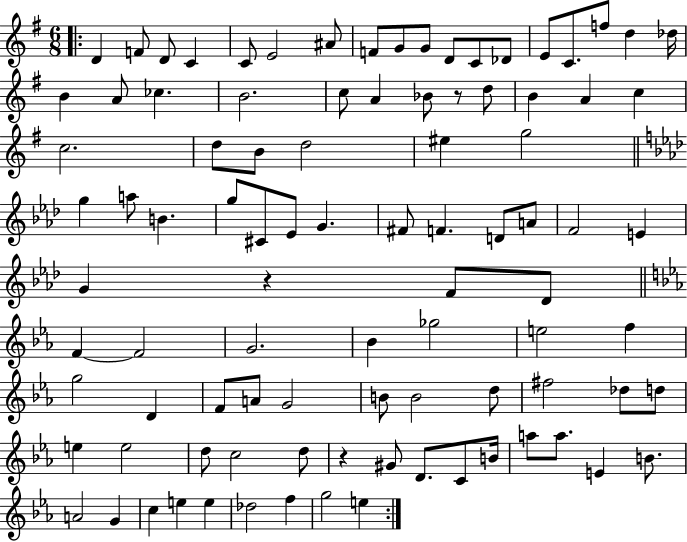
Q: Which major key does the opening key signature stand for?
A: G major